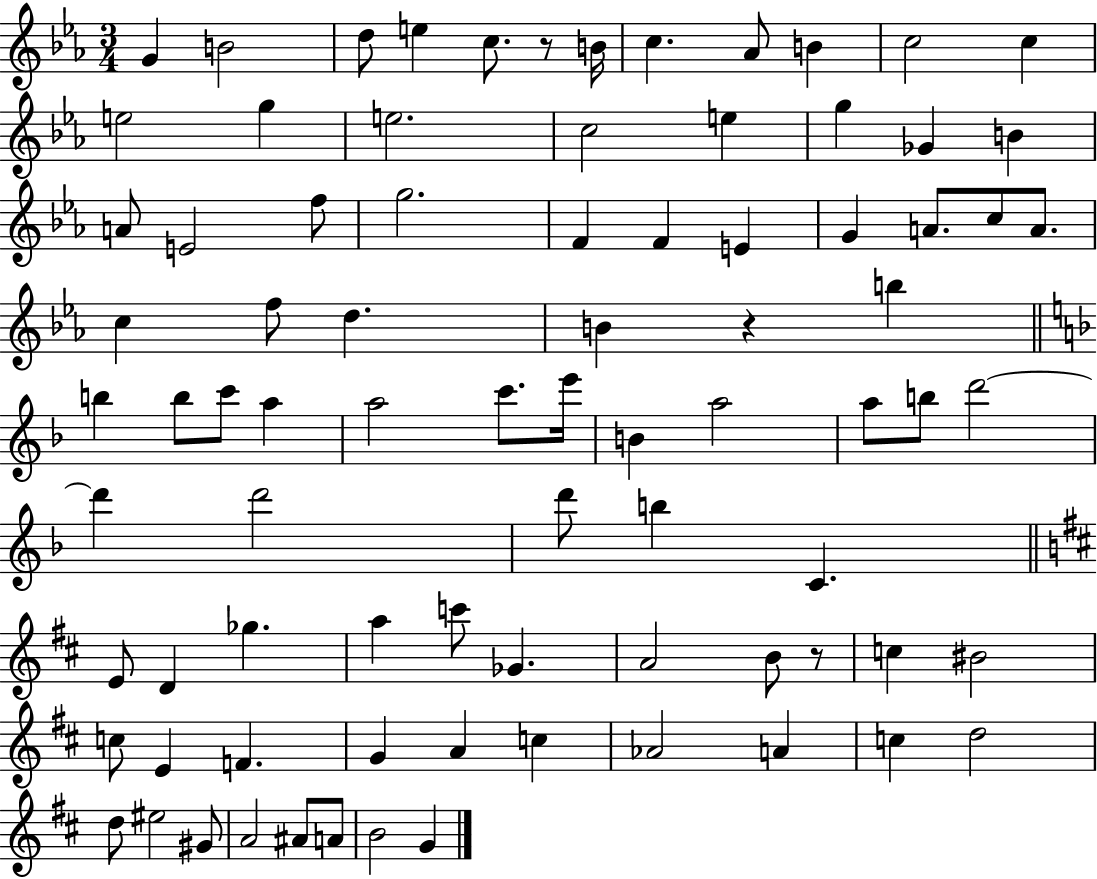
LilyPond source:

{
  \clef treble
  \numericTimeSignature
  \time 3/4
  \key ees \major
  g'4 b'2 | d''8 e''4 c''8. r8 b'16 | c''4. aes'8 b'4 | c''2 c''4 | \break e''2 g''4 | e''2. | c''2 e''4 | g''4 ges'4 b'4 | \break a'8 e'2 f''8 | g''2. | f'4 f'4 e'4 | g'4 a'8. c''8 a'8. | \break c''4 f''8 d''4. | b'4 r4 b''4 | \bar "||" \break \key d \minor b''4 b''8 c'''8 a''4 | a''2 c'''8. e'''16 | b'4 a''2 | a''8 b''8 d'''2~ | \break d'''4 d'''2 | d'''8 b''4 c'4. | \bar "||" \break \key b \minor e'8 d'4 ges''4. | a''4 c'''8 ges'4. | a'2 b'8 r8 | c''4 bis'2 | \break c''8 e'4 f'4. | g'4 a'4 c''4 | aes'2 a'4 | c''4 d''2 | \break d''8 eis''2 gis'8 | a'2 ais'8 a'8 | b'2 g'4 | \bar "|."
}